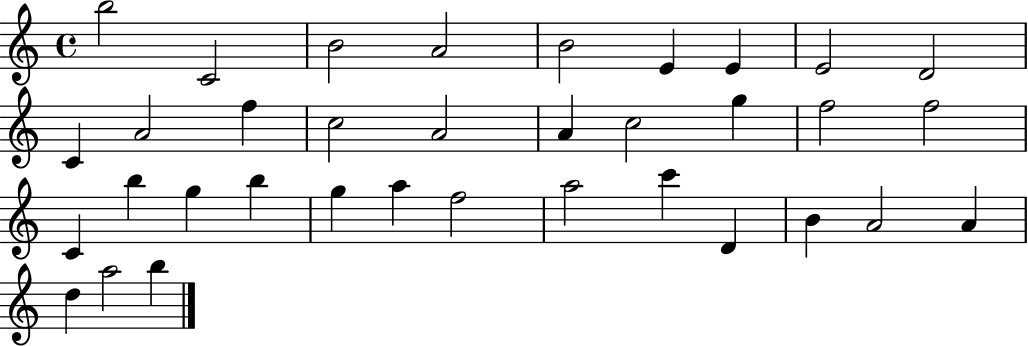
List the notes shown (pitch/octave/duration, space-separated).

B5/h C4/h B4/h A4/h B4/h E4/q E4/q E4/h D4/h C4/q A4/h F5/q C5/h A4/h A4/q C5/h G5/q F5/h F5/h C4/q B5/q G5/q B5/q G5/q A5/q F5/h A5/h C6/q D4/q B4/q A4/h A4/q D5/q A5/h B5/q